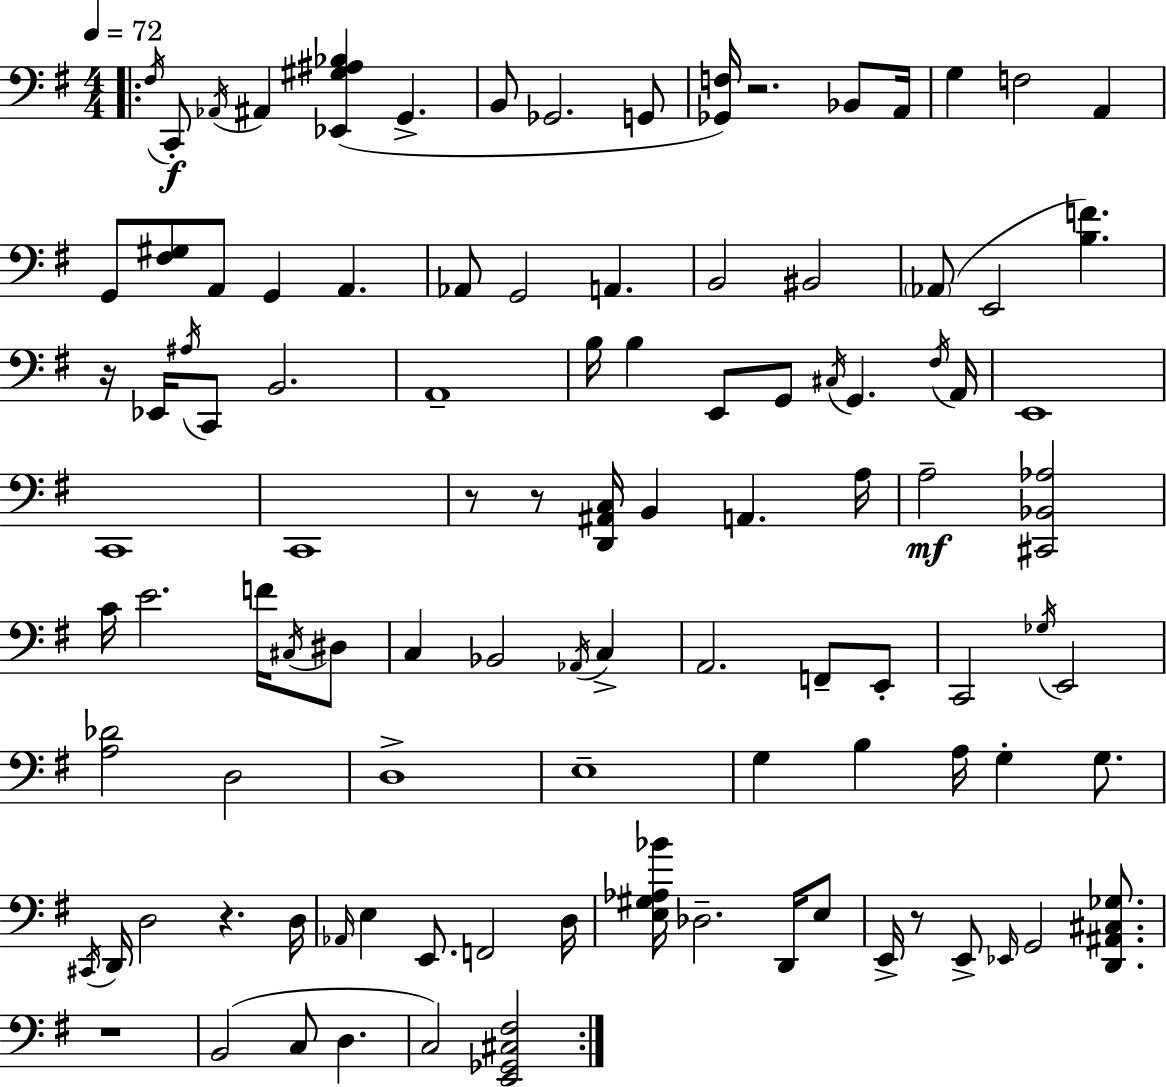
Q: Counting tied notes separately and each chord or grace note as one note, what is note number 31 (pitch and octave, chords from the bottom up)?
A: C2